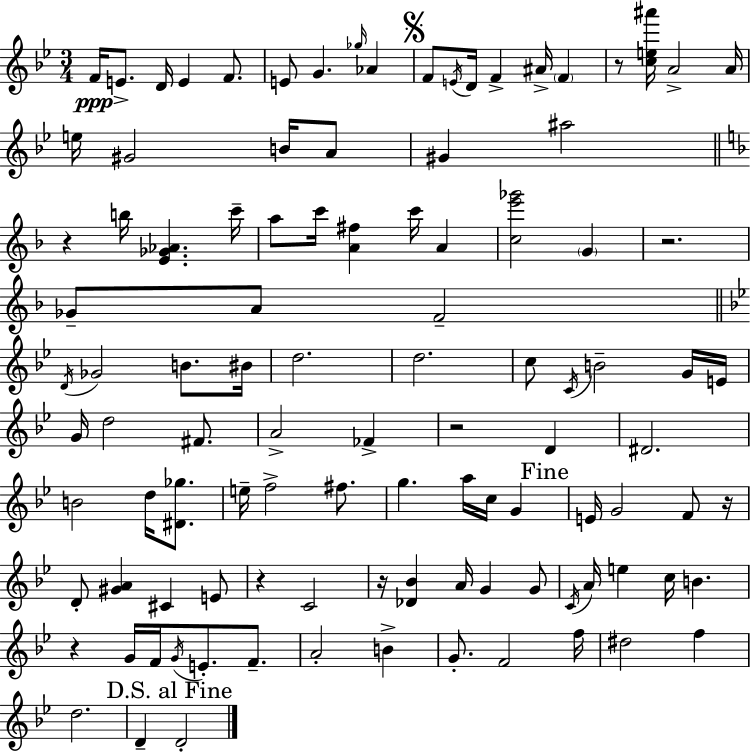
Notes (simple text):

F4/s E4/e. D4/s E4/q F4/e. E4/e G4/q. {Gb5/s} Ab4/q F4/e {E4/s} D4/s F4/q A#4/s F4/q R/e [C5,E5,A#6]/s A4/h A4/s E5/s G#4/h B4/s A4/e G#4/q A#5/h R/q B5/s [E4,Gb4,Ab4]/q. C6/s A5/e C6/s [A4,F#5]/q C6/s A4/q [C5,E6,Gb6]/h G4/q R/h. Gb4/e A4/e F4/h {D4/s} Gb4/h B4/e. B#4/s D5/h. D5/h. C5/e {C4/s} B4/h G4/s E4/s G4/s D5/h F#4/e. A4/h Fb4/q R/h D4/q D#4/h. B4/h D5/s [D#4,Gb5]/e. E5/s F5/h F#5/e. G5/q. A5/s C5/s G4/q E4/s G4/h F4/e R/s D4/e [G#4,A4]/q C#4/q E4/e R/q C4/h R/s [Db4,Bb4]/q A4/s G4/q G4/e {C4/s} A4/s E5/q C5/s B4/q. R/q G4/s F4/s {G4/s} E4/e. F4/e. A4/h B4/q G4/e. F4/h F5/s D#5/h F5/q D5/h. D4/q D4/h